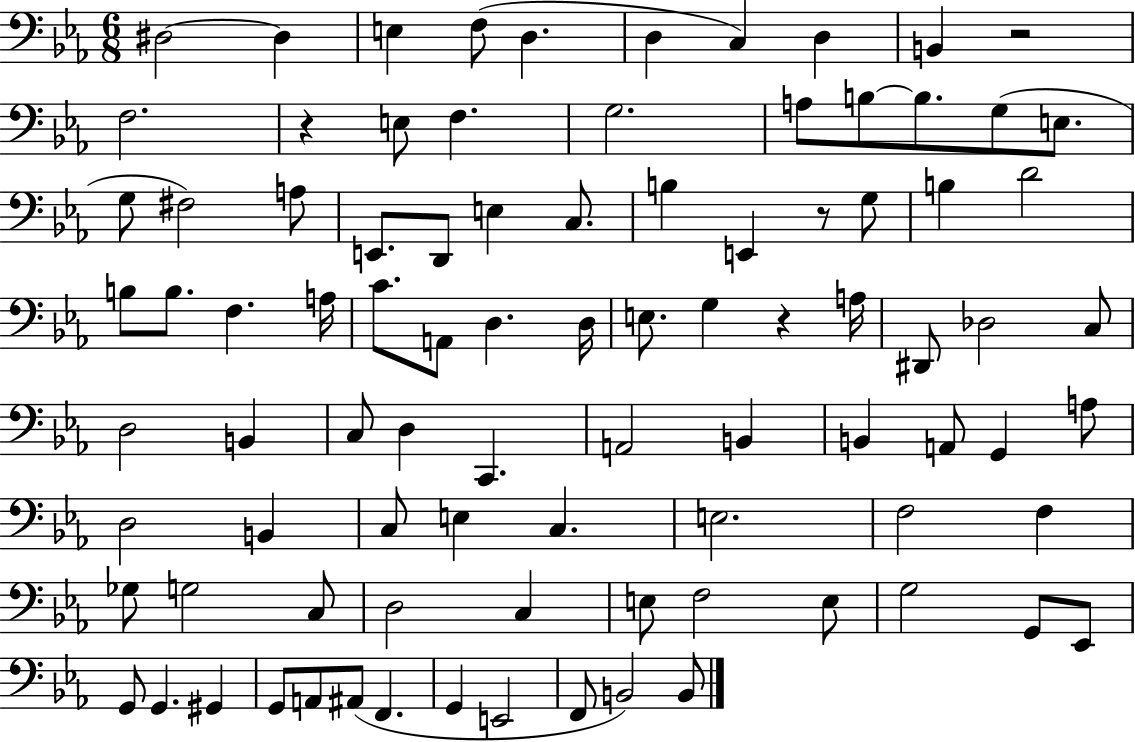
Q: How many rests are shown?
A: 4